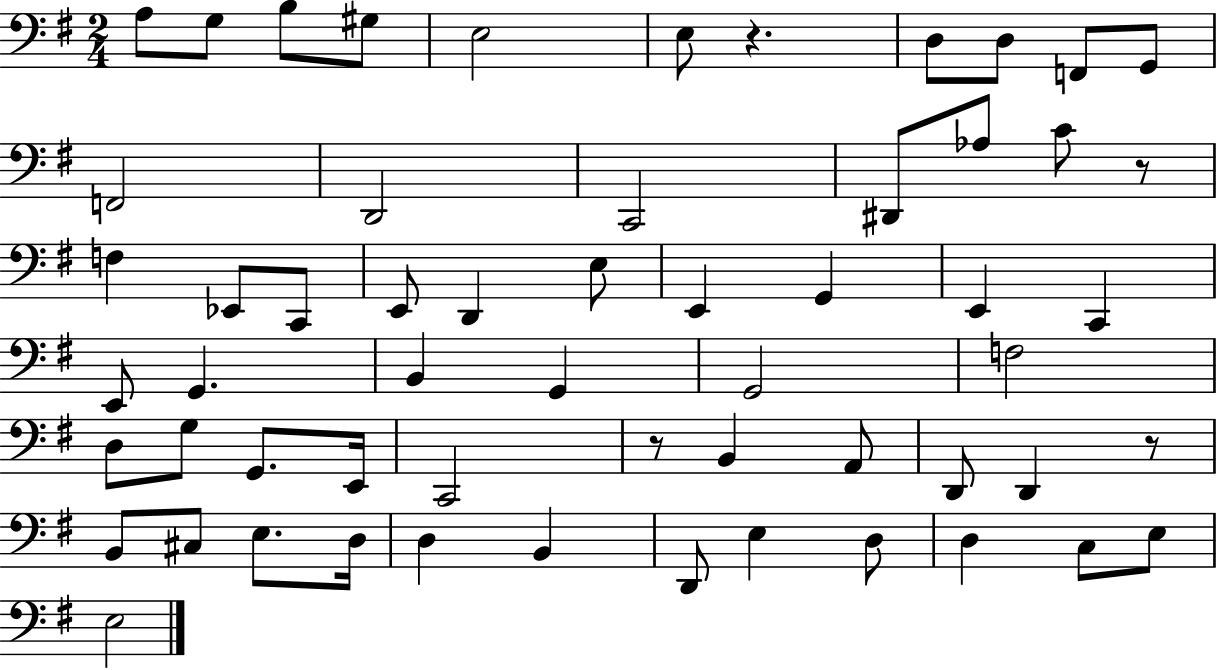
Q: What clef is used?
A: bass